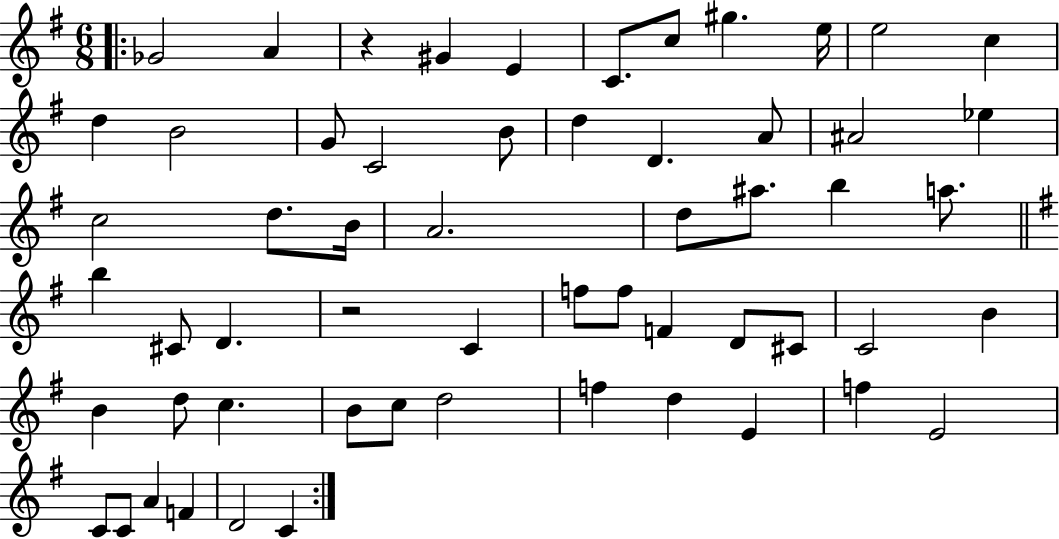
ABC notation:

X:1
T:
M:6/8
L:1/8
K:G
|: _G4 A2 | z2 ^G2 E2 | C3/2 c ^g3 e/2 | e4 c2 |
d2 B4 | G C4 B | d2 D3 A | ^A4 _e2 |
c4 d3/2 B/2 | A6 | d ^a3/2 b2 =a3/2 ||
K:G
b2 ^C D3 | z4 C2 | =f =f =F2 D ^C | C4 B2 |
B2 d c3 | B c d4 | =f2 d2 E2 | =f2 E4 |
C C A2 =F2 | D4 C2 :|